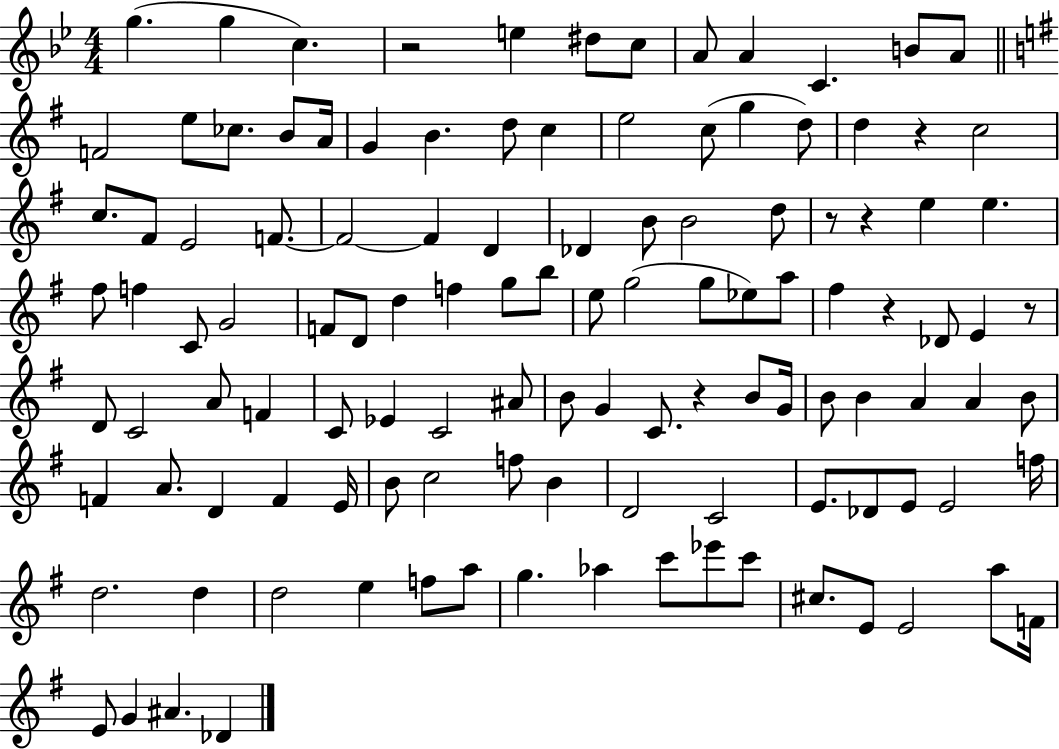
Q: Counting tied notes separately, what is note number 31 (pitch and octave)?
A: F4